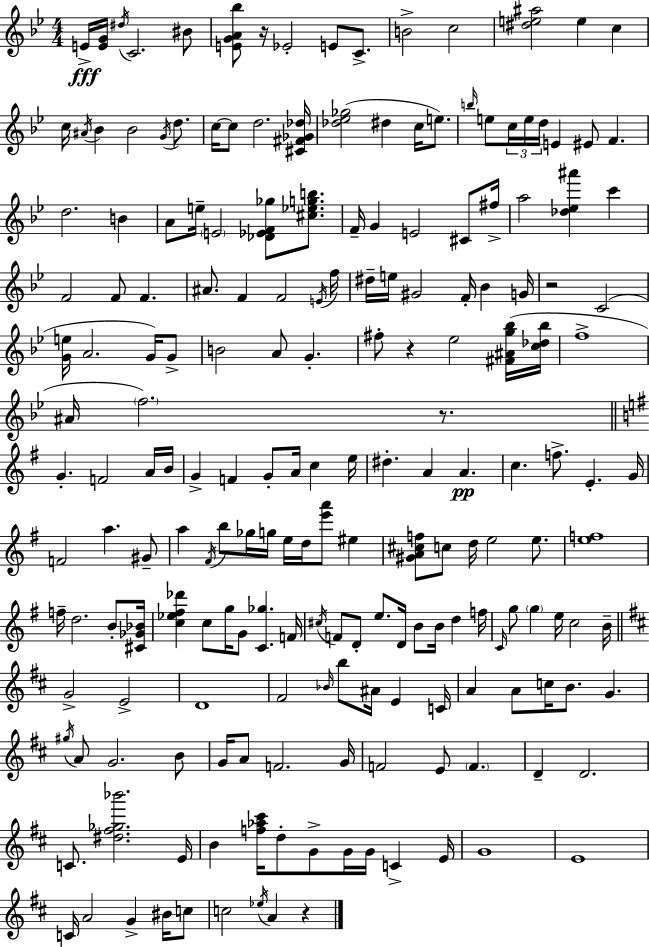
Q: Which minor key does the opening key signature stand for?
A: G minor